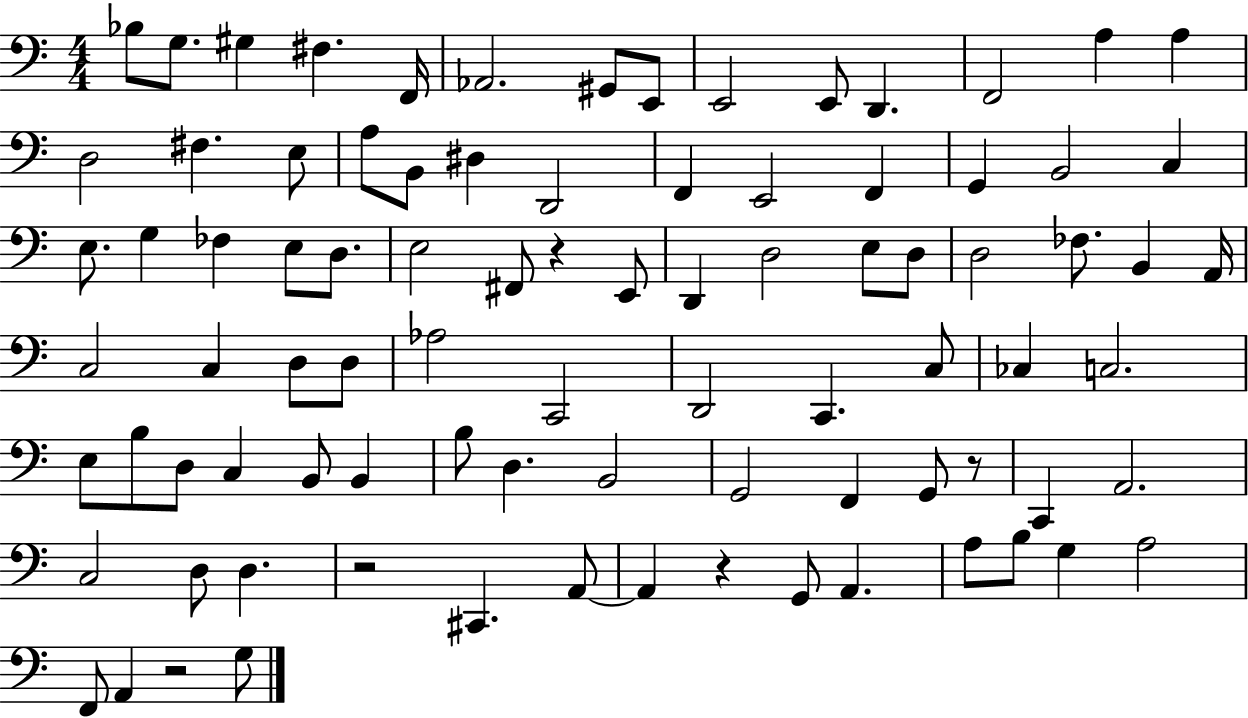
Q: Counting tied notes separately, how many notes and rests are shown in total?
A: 88